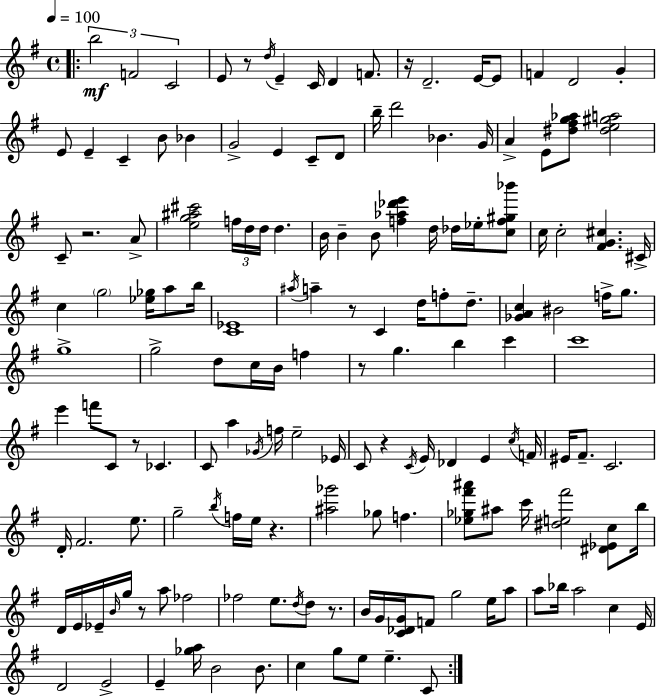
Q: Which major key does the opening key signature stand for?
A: G major